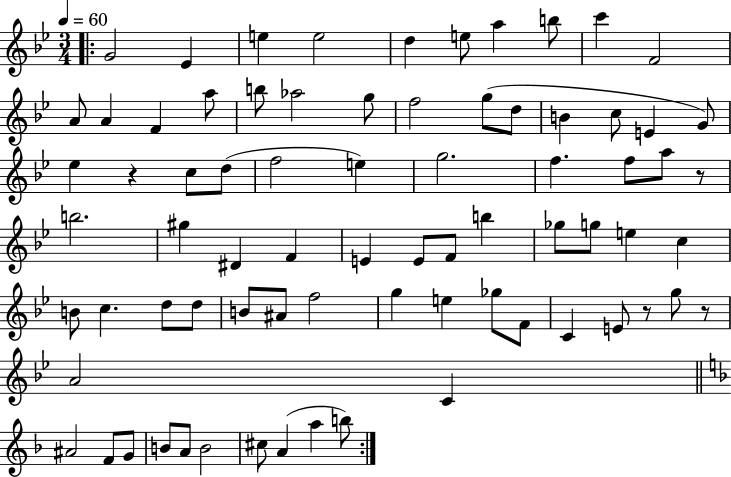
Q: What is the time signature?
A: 3/4